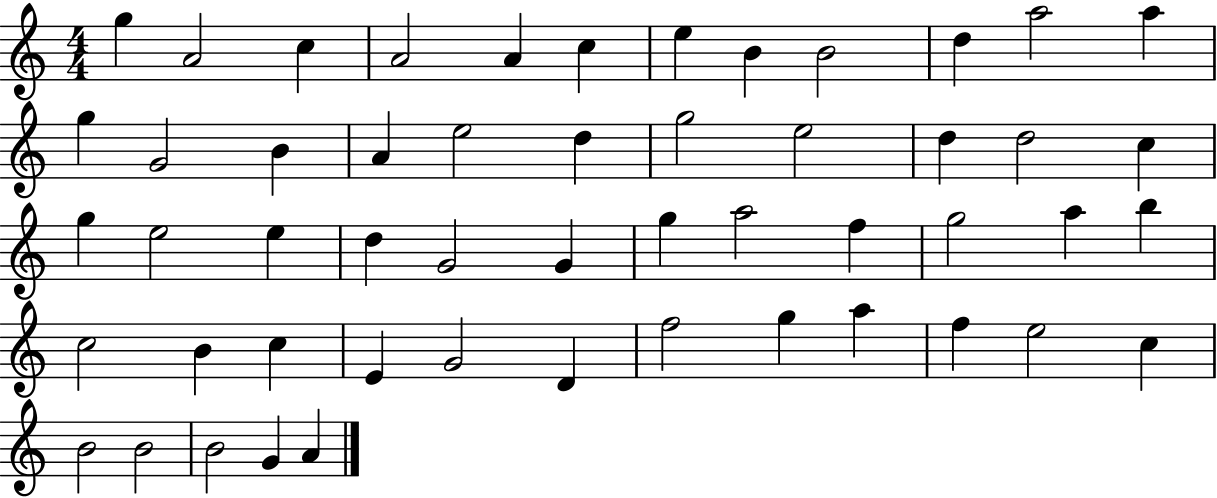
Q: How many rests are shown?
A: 0